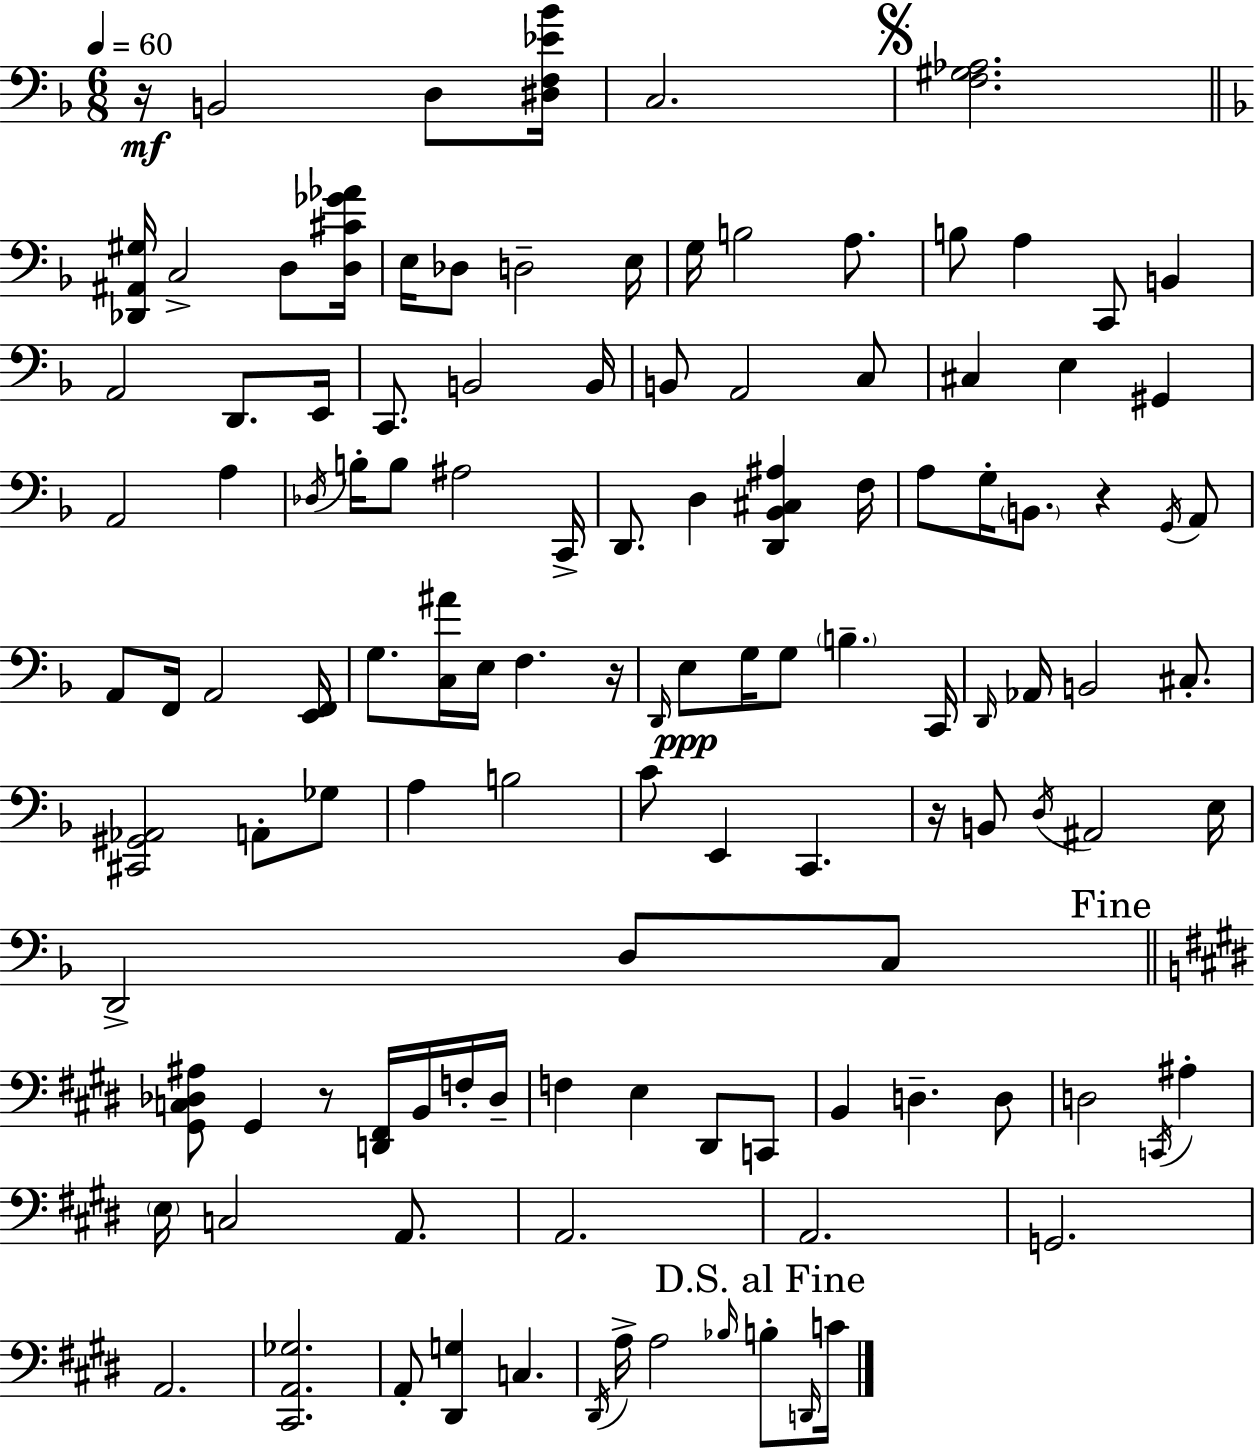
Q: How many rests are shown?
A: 5